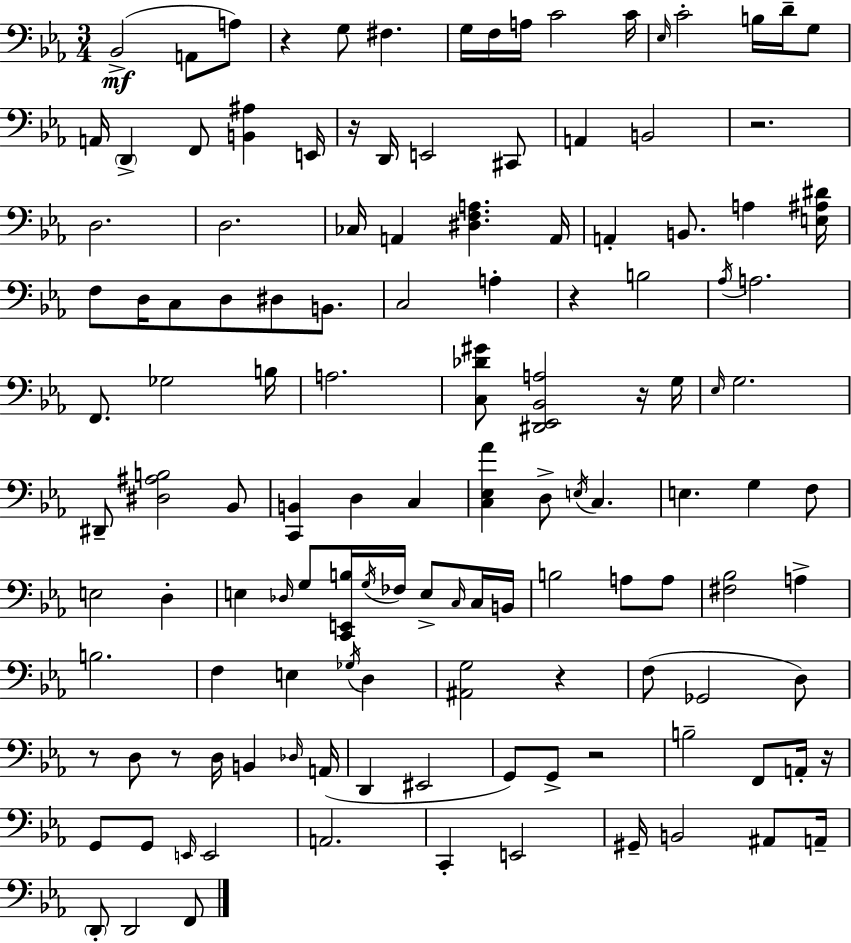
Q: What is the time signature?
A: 3/4